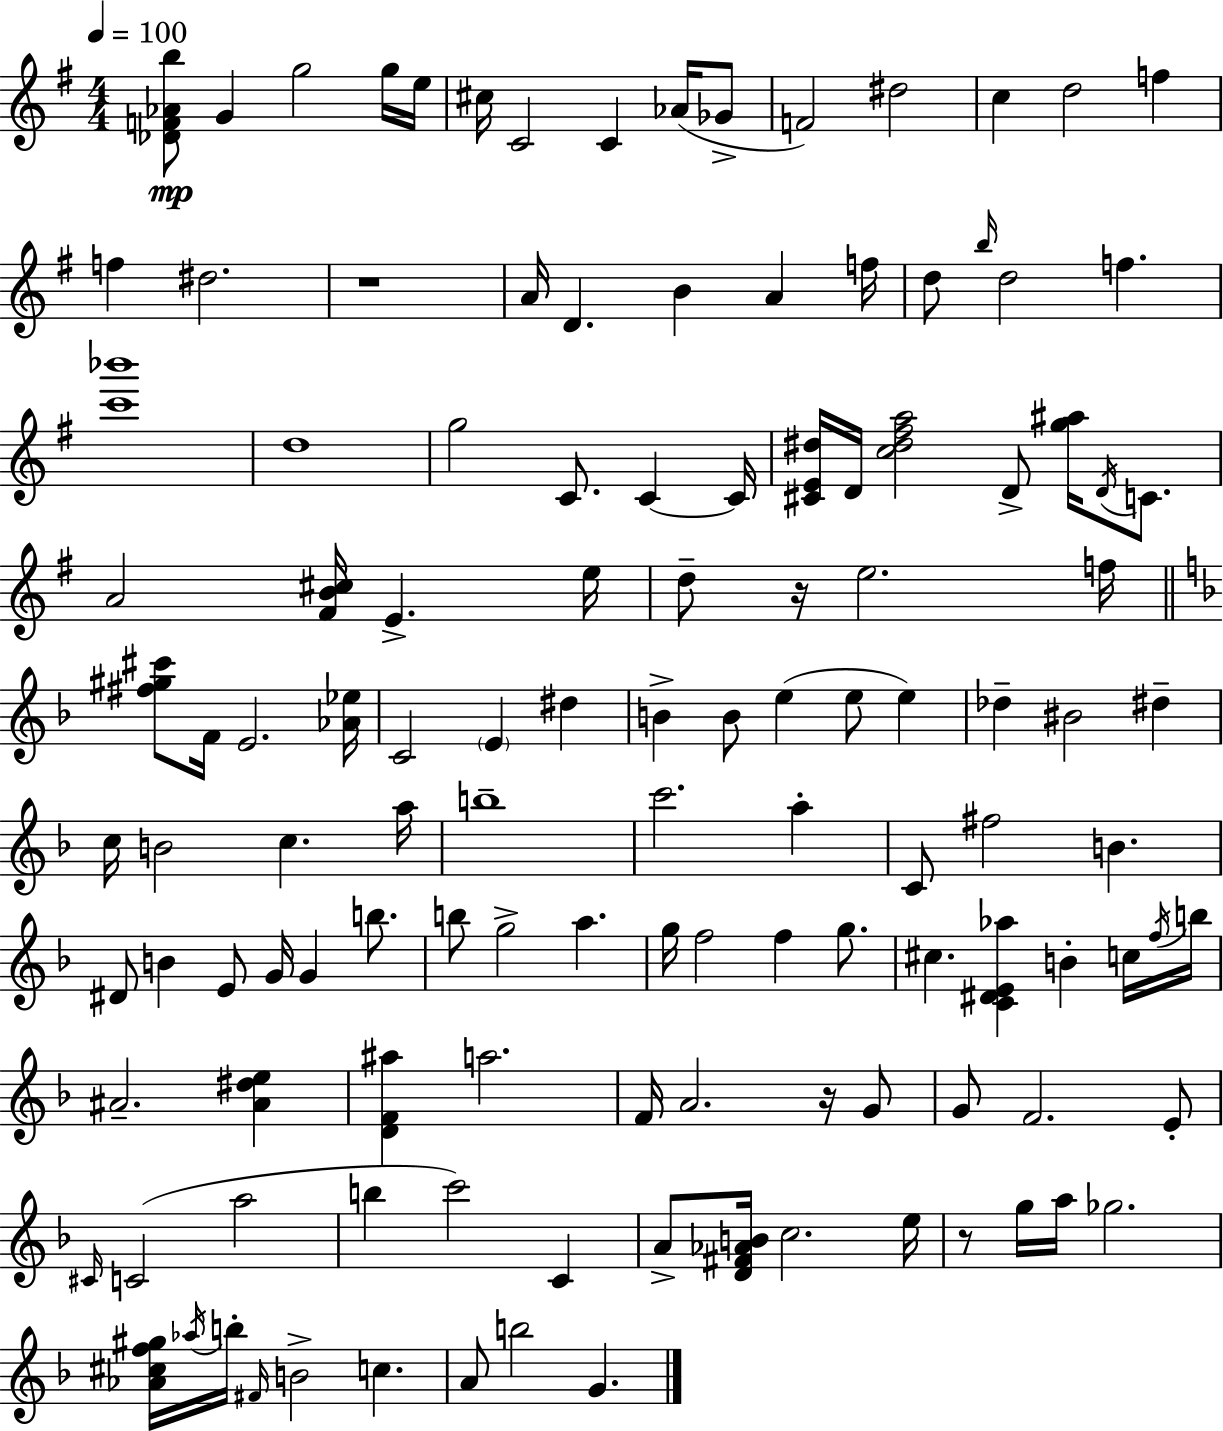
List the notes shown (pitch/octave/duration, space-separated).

[Db4,F4,Ab4,B5]/e G4/q G5/h G5/s E5/s C#5/s C4/h C4/q Ab4/s Gb4/e F4/h D#5/h C5/q D5/h F5/q F5/q D#5/h. R/w A4/s D4/q. B4/q A4/q F5/s D5/e {B5/s} D5/h F5/q. [C6,Bb6]/w D5/w G5/h C4/e. C4/q C4/s [C#4,E4,D#5]/s D4/s [C5,D#5,F#5,A5]/h D4/e [G5,A#5]/s {D4/s} C4/e. A4/h [F#4,B4,C#5]/s E4/q. E5/s D5/e R/s E5/h. F5/s [F#5,G#5,C#6]/e F4/s E4/h. [Ab4,Eb5]/s C4/h E4/q D#5/q B4/q B4/e E5/q E5/e E5/q Db5/q B#4/h D#5/q C5/s B4/h C5/q. A5/s B5/w C6/h. A5/q C4/e F#5/h B4/q. D#4/e B4/q E4/e G4/s G4/q B5/e. B5/e G5/h A5/q. G5/s F5/h F5/q G5/e. C#5/q. [C4,D#4,E4,Ab5]/q B4/q C5/s {F5/s} B5/s A#4/h. [A#4,D#5,E5]/q [D4,F4,A#5]/q A5/h. F4/s A4/h. R/s G4/e G4/e F4/h. E4/e {C#4/s} C4/h A5/h B5/q C6/h C4/q A4/e [D4,F#4,Ab4,B4]/s C5/h. E5/s R/e G5/s A5/s Gb5/h. [Ab4,C#5,F5,G#5]/s {Ab5/s} B5/s {F#4/s} B4/h C5/q. A4/e B5/h G4/q.